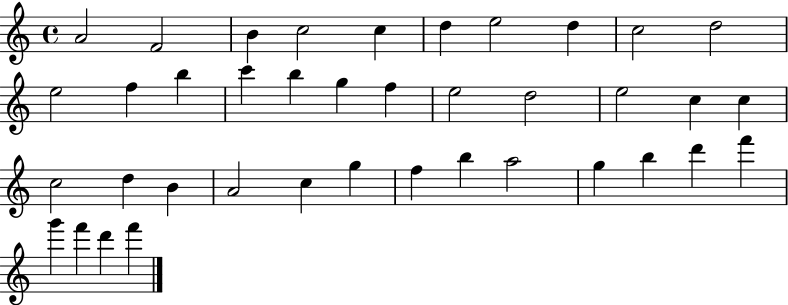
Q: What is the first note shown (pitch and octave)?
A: A4